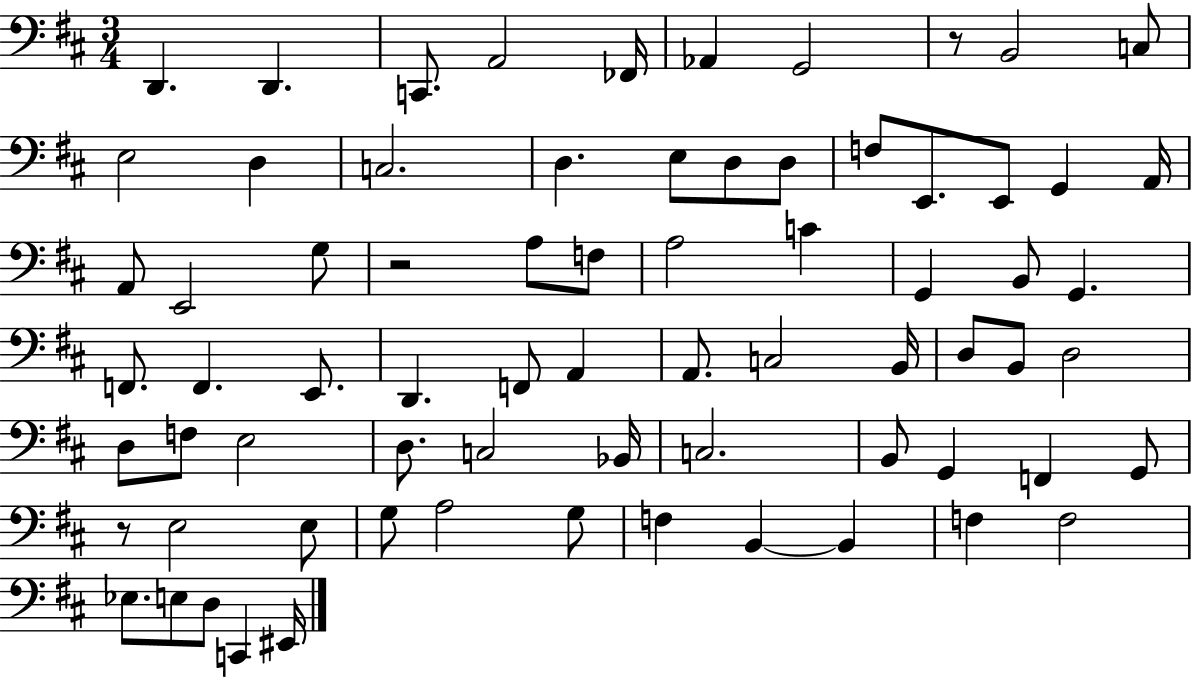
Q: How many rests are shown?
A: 3